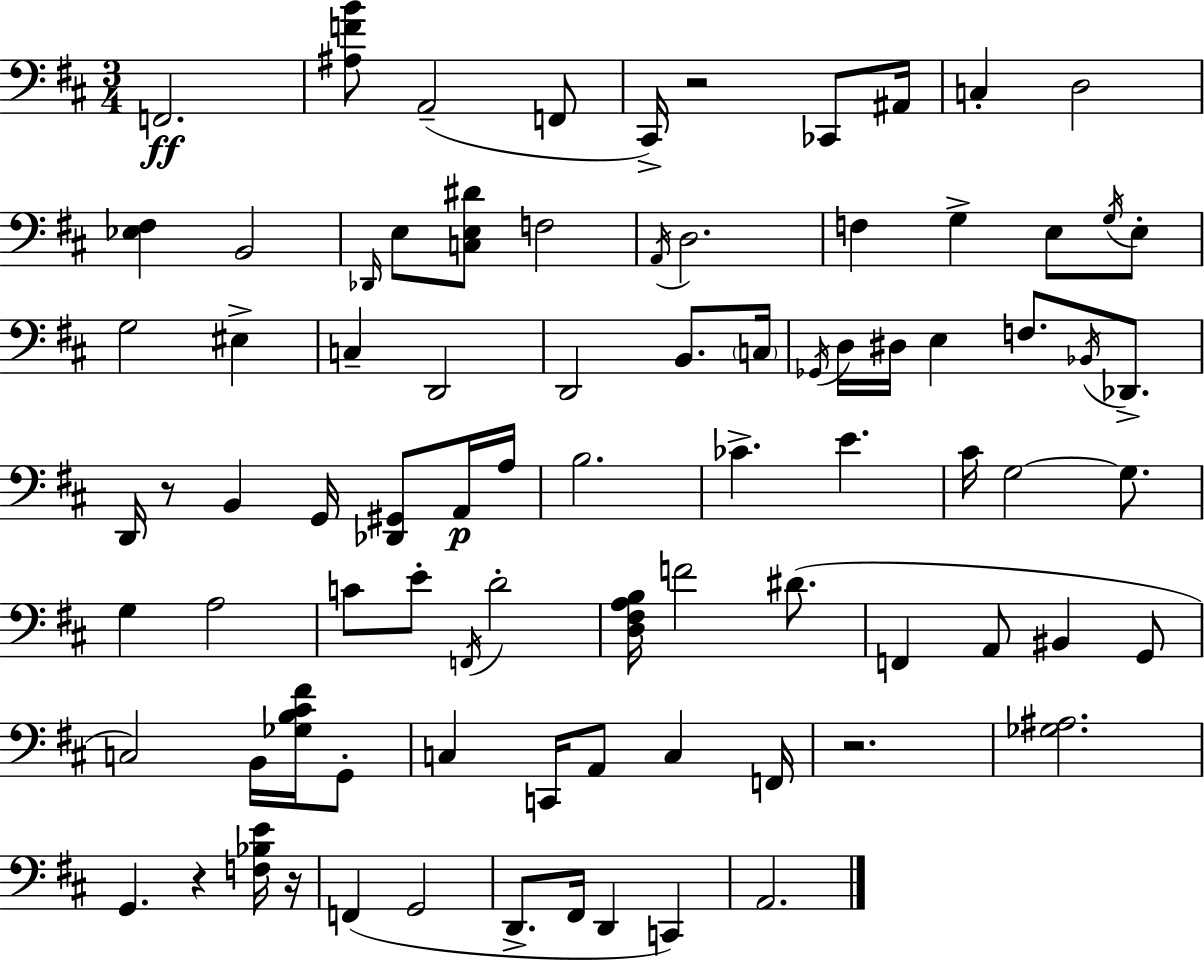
F2/h. [A#3,F4,B4]/e A2/h F2/e C#2/s R/h Cb2/e A#2/s C3/q D3/h [Eb3,F#3]/q B2/h {Db2/s} E3/e [C3,E3,D#4]/e F3/h {A2/s} D3/h. F3/q G3/q E3/e {G3/s} E3/e G3/h E#3/q C3/q D2/h D2/h B2/e. C3/s {Gb2/s} D3/s D#3/s E3/q F3/e. {Bb2/s} Db2/e. D2/s R/e B2/q G2/s [Db2,G#2]/e A2/s A3/s B3/h. Cb4/q. E4/q. C#4/s G3/h G3/e. G3/q A3/h C4/e E4/e {F2/s} D4/h [D3,F#3,A3,B3]/s F4/h D#4/e. F2/q A2/e B#2/q G2/e C3/h B2/s [Gb3,B3,C#4,F#4]/s G2/e C3/q C2/s A2/e C3/q F2/s R/h. [Gb3,A#3]/h. G2/q. R/q [F3,Bb3,E4]/s R/s F2/q G2/h D2/e. F#2/s D2/q C2/q A2/h.